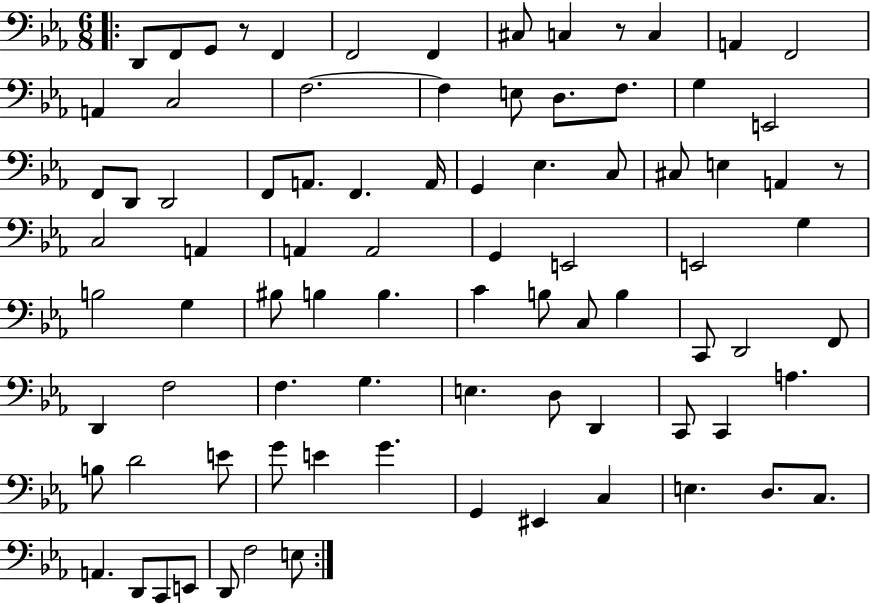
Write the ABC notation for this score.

X:1
T:
M:6/8
L:1/8
K:Eb clef=bass
|: D,, F,, G,, z F,,2 | F,,4 F,,2 | ^C, =C,2 z =C,2 | =A,,2 F,,4 |
=A,,2 C,4 | F,6- | F,2 =E, D,3/2 F,3/2 | G,2 =E,,4 |
F,, D,, D,,4 | F,, =A,,3/2 F,,3 =A,,/2 | G,,2 E,3 C, | ^C, =E,2 =A,,2 z |
C,4 =A,,2 | =A,,2 =A,,4 | G,,2 =E,,4 | =E,,4 G,2 |
=B,4 G,2 | ^B, =B,2 =B,3 | C2 =B, C, =B,2 | C,, D,,4 F,, |
D,,2 F,4 | F,3 G,3 | =E,3 D, D,,2 | C,, C,,2 =A,3 |
=B, D4 =E | G =E2 G3 | G,,2 ^E,,2 C,2 | =E,3 D,3/2 C,3/2 |
=A,,3 D,, C,, =E,, | D,, F,4 =E, :|